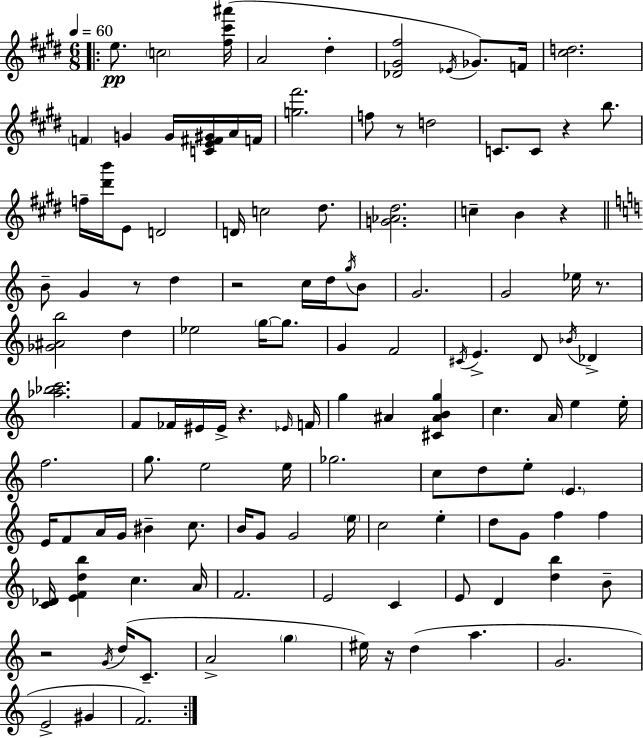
{
  \clef treble
  \numericTimeSignature
  \time 6/8
  \key e \major
  \tempo 4 = 60
  \repeat volta 2 { \bar ".|:" e''8.\pp \parenthesize c''2 <fis'' cis''' ais'''>16( | a'2 dis''4-. | <des' gis' fis''>2 \acciaccatura { ees'16 } ges'8.) f'16 | <cis'' d''>2. | \break \parenthesize f'4 g'4 g'16 <c' e' fis' gis'>16 a'16 f'16 | <g'' fis'''>2. | f''8 r8 d''2 | c'8. c'8 r4 b''8. | \break f''16-- <dis''' b'''>16 e'8 d'2 | d'16 c''2 dis''8. | <g' aes' dis''>2. | c''4-- b'4 r4 | \break \bar "||" \break \key a \minor b'8-- g'4 r8 d''4 | r2 c''16 d''16 \acciaccatura { g''16 } b'8 | g'2. | g'2 ees''16 r8. | \break <ges' ais' b''>2 d''4 | ees''2 \parenthesize g''16~ g''8. | g'4 f'2 | \acciaccatura { cis'16 } e'4.-> d'8 \acciaccatura { bes'16 } des'4-> | \break <aes'' bes'' c'''>2. | f'8 fes'16 eis'16 eis'16-> r4. \grace { ees'16 } f'16 | g''4 ais'4 <cis' ais' b' g''>4 | c''4. a'16 e''4 e''16-. | \break f''2. | g''8. e''2 e''16 | ges''2. | c''8 d''8 e''8-. \parenthesize e'4. | \break e'16 f'8 a'16 g'16 bis'4-- c''8. | b'16 g'8 g'2 \parenthesize e''16 | c''2 e''4-. | d''8 g'8 f''4 f''4 | \break <c' des'>16 <e' f' d'' b''>4 c''4. a'16 | f'2. | e'2 c'4 | e'8 d'4 <d'' b''>4 b'8-- | \break r2 \acciaccatura { g'16 } d''16( c'8.-- | a'2-> \parenthesize g''4 | eis''16) r16 d''4( a''4. | g'2. | \break e'2-> gis'4 | f'2.) | }
}